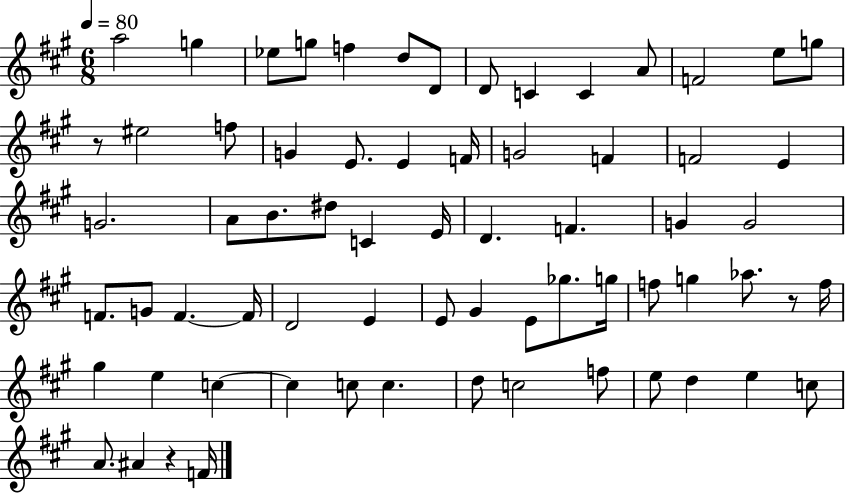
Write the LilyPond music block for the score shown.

{
  \clef treble
  \numericTimeSignature
  \time 6/8
  \key a \major
  \tempo 4 = 80
  a''2 g''4 | ees''8 g''8 f''4 d''8 d'8 | d'8 c'4 c'4 a'8 | f'2 e''8 g''8 | \break r8 eis''2 f''8 | g'4 e'8. e'4 f'16 | g'2 f'4 | f'2 e'4 | \break g'2. | a'8 b'8. dis''8 c'4 e'16 | d'4. f'4. | g'4 g'2 | \break f'8. g'8 f'4.~ f'16 | d'2 e'4 | e'8 gis'4 e'8 ges''8. g''16 | f''8 g''4 aes''8. r8 f''16 | \break gis''4 e''4 c''4~ | c''4 c''8 c''4. | d''8 c''2 f''8 | e''8 d''4 e''4 c''8 | \break a'8. ais'4 r4 f'16 | \bar "|."
}